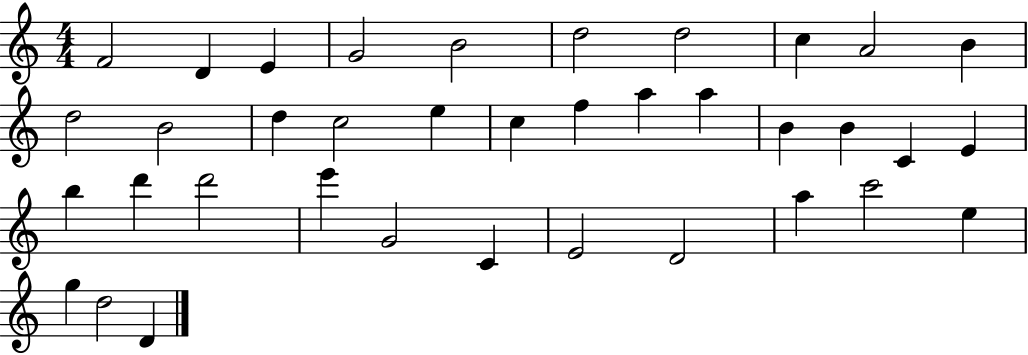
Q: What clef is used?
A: treble